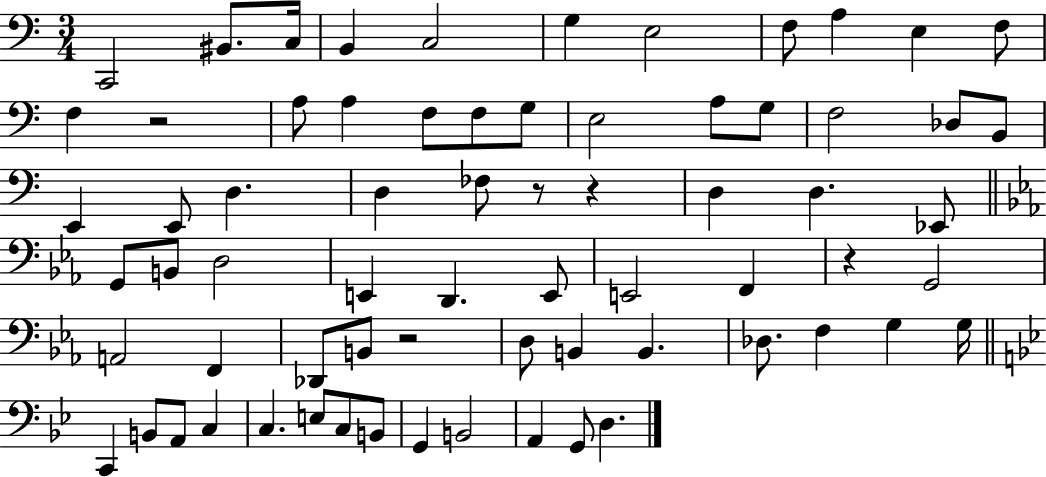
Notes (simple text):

C2/h B#2/e. C3/s B2/q C3/h G3/q E3/h F3/e A3/q E3/q F3/e F3/q R/h A3/e A3/q F3/e F3/e G3/e E3/h A3/e G3/e F3/h Db3/e B2/e E2/q E2/e D3/q. D3/q Fb3/e R/e R/q D3/q D3/q. Eb2/e G2/e B2/e D3/h E2/q D2/q. E2/e E2/h F2/q R/q G2/h A2/h F2/q Db2/e B2/e R/h D3/e B2/q B2/q. Db3/e. F3/q G3/q G3/s C2/q B2/e A2/e C3/q C3/q. E3/e C3/e B2/e G2/q B2/h A2/q G2/e D3/q.